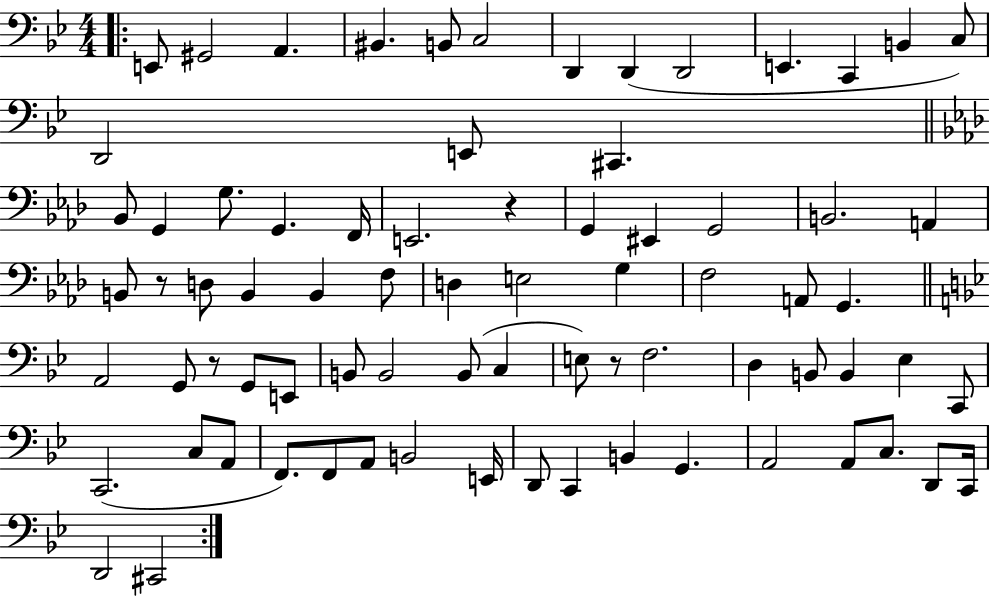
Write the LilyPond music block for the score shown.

{
  \clef bass
  \numericTimeSignature
  \time 4/4
  \key bes \major
  \repeat volta 2 { \bar ".|:" e,8 gis,2 a,4. | bis,4. b,8 c2 | d,4 d,4( d,2 | e,4. c,4 b,4 c8) | \break d,2 e,8 cis,4. | \bar "||" \break \key f \minor bes,8 g,4 g8. g,4. f,16 | e,2. r4 | g,4 eis,4 g,2 | b,2. a,4 | \break b,8 r8 d8 b,4 b,4 f8 | d4 e2 g4 | f2 a,8 g,4. | \bar "||" \break \key bes \major a,2 g,8 r8 g,8 e,8 | b,8 b,2 b,8( c4 | e8) r8 f2. | d4 b,8 b,4 ees4 c,8 | \break c,2.( c8 a,8 | f,8.) f,8 a,8 b,2 e,16 | d,8 c,4 b,4 g,4. | a,2 a,8 c8. d,8 c,16 | \break d,2 cis,2 | }
}